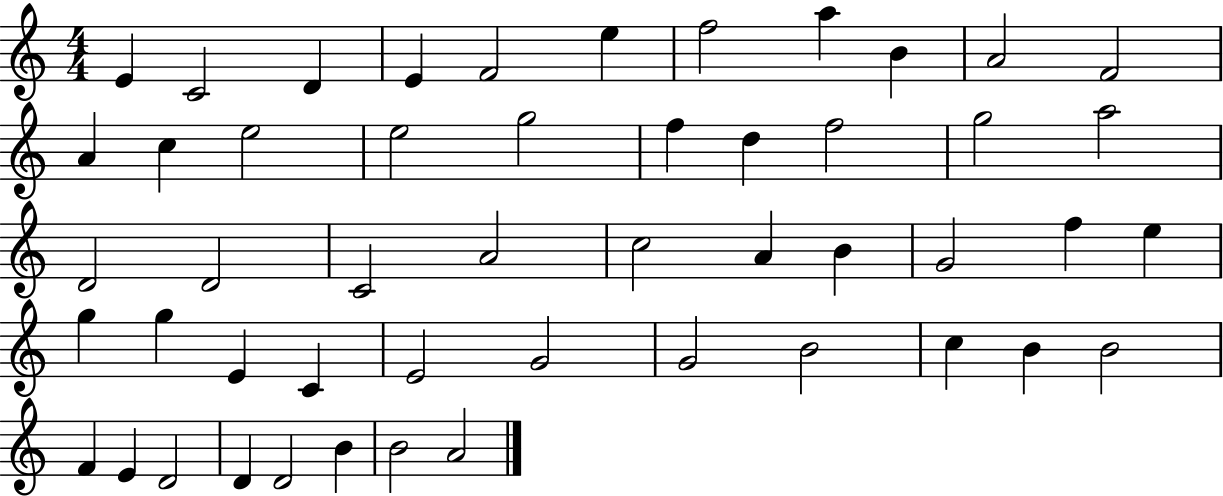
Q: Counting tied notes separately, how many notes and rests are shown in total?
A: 50